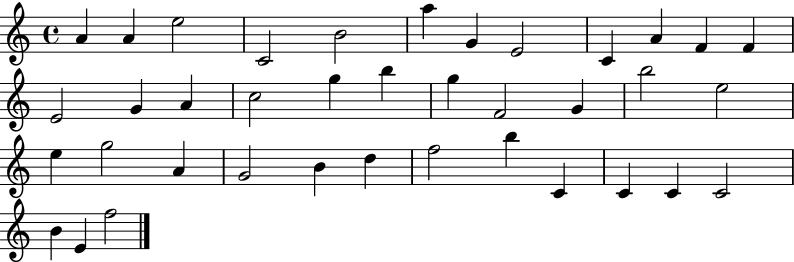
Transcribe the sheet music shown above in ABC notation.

X:1
T:
M:C
L:1/8
K:C
A2 A2 e4 | C4 B4 | a2 G2 E4 | C2 A2 F2 F2 |
E4 G2 A2 | c4 g2 b2 | g2 F4 G2 | b4 e4 |
e2 g4 A2 | G4 B2 d2 | f4 b2 C2 | C2 C2 C4 |
B2 E2 f4 |]